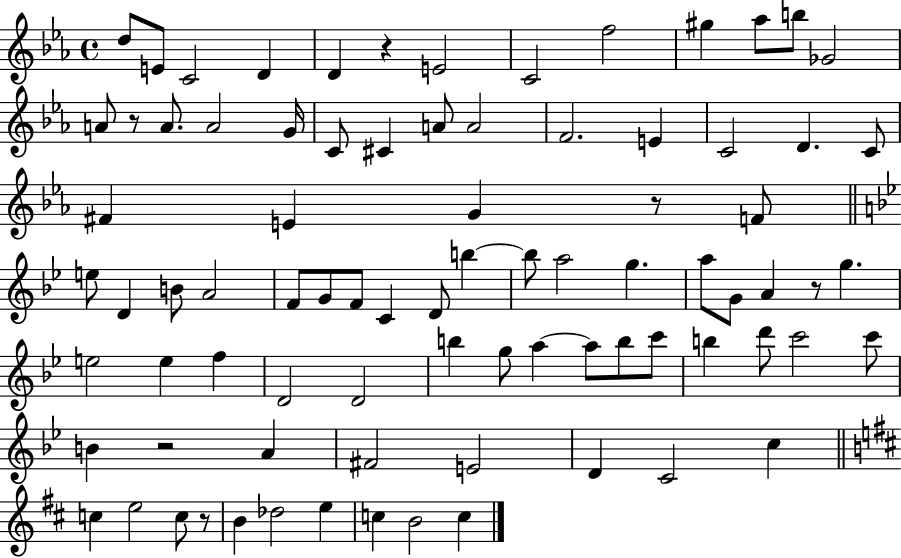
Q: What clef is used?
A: treble